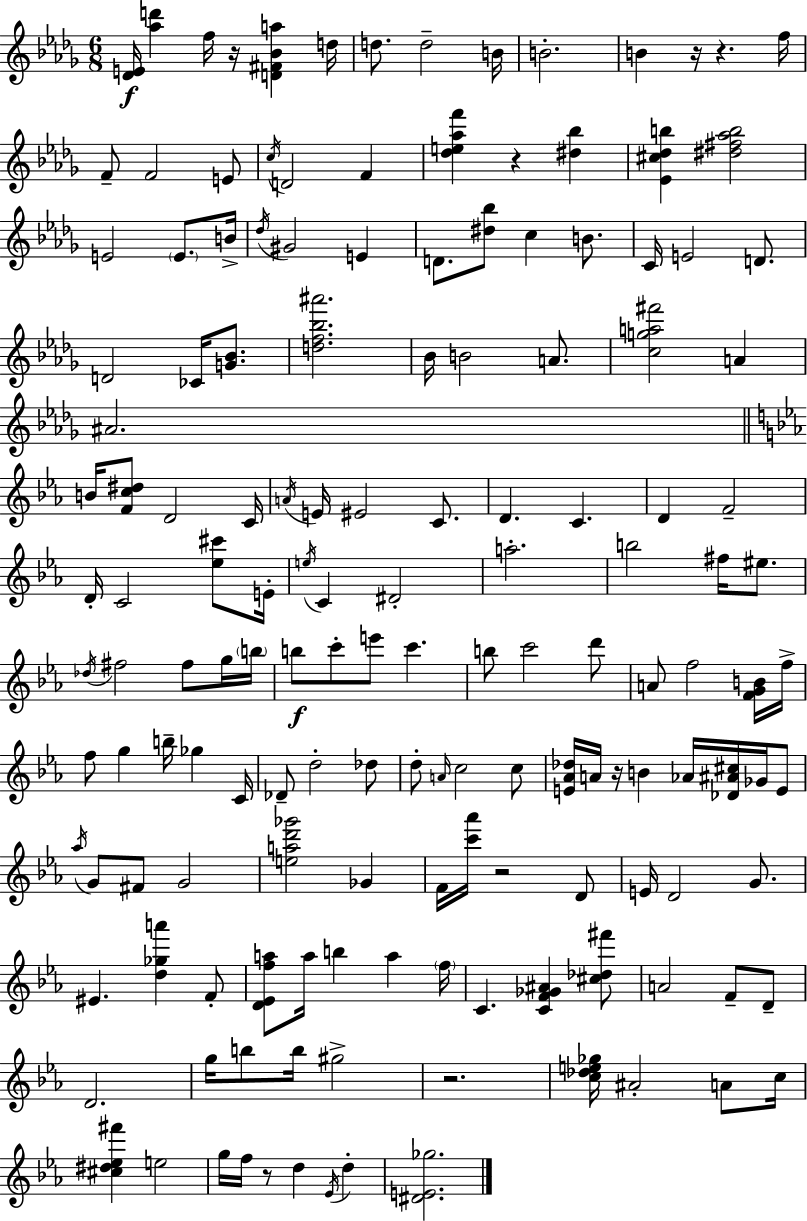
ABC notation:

X:1
T:
M:6/8
L:1/8
K:Bbm
!f![D=E]/2 [a=d']2 f/2 z/2 [=D^FB=a]2 =d/2 | =d3/2 !tenuto!=d4 =B/2 | .=B6 | =B2 z/2 z3 f/2 |
!tenuto!F F4 =E | {/c/2} =D4 F2 | [d=eaf']2 z2 [^db]2 | [E^cd=b]2 [^d^fa=b]4 |
=E4 =E3/2 !accent!=B/2 | {/d/2} ^G4 =E2 | =D3/2 [^db] c2 =B3/2 | C/2 =E4 =D3/2 |
=D4 _C/2 [=GB]3/2 | [=dfb^a']6 | B/2 =B4 =A3/2 | [c=g=a^f']4 =A2 |
^A6 ||
K:Eb
=B/2 [Fc^d] =D4 C/2 | {/=A/2} =E/2 ^E4 C3/2 | D3 C3 | D2 !tenuto!F4 |
.D/2 C4 [e^c'] .=E/2 | {/=e/2} C2 .^D4 | .=a6 | =b4 ^f/2 ^e3/2 |
{/_d/2} ^f4 ^f g/2 =b/2 | !f!=b .c' =e' c'3 | =b c'4 d' | =A f4 [FG=B]/2 !accent!f/2 |
f g2 !tenuto!=b/2 _g2 C/2 | !tenuto!_D .=d4 _d | .d {=A/2} c4 c | [=EA_d]/2 =A/2 z/2 =B2 _A/2 [_D^A^c]/2 _G/2 =E |
{/a/2} G ^F G4 | [=e=ad'_g']4 _G2 | F/2 [c'a']/2 z4 D | =E/2 D4 G3/2 |
^E3 [d_g=a']2 .F | [DEf=a] =a/2 =b2 =a2 f/2 | C3 [CF_G^A]2 [^c_d^f'] | =A4 !tenuto!F !tenuto!D |
D6 | g/2 =b =b/2 !accent!^g4 | z6 | [c_d=e_g]/2 .^A4 =A c/2 |
[^c^de^f']2 =e4 | g/2 f/2 z d2 {/E/2} .d2 | [^D=E_g]6 |]